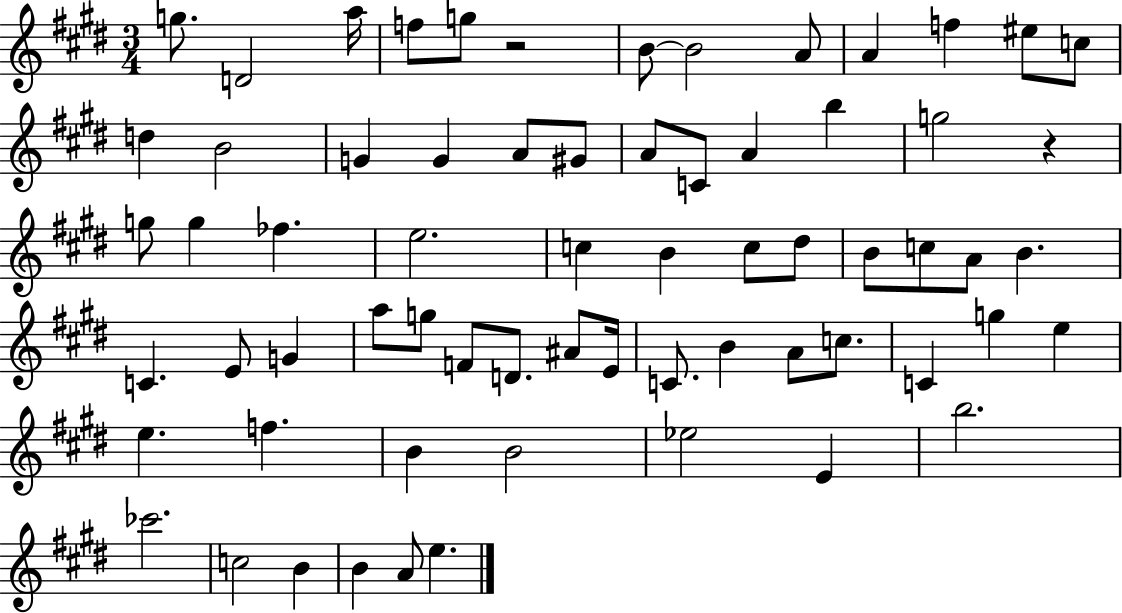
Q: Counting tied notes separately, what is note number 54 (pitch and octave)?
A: B4